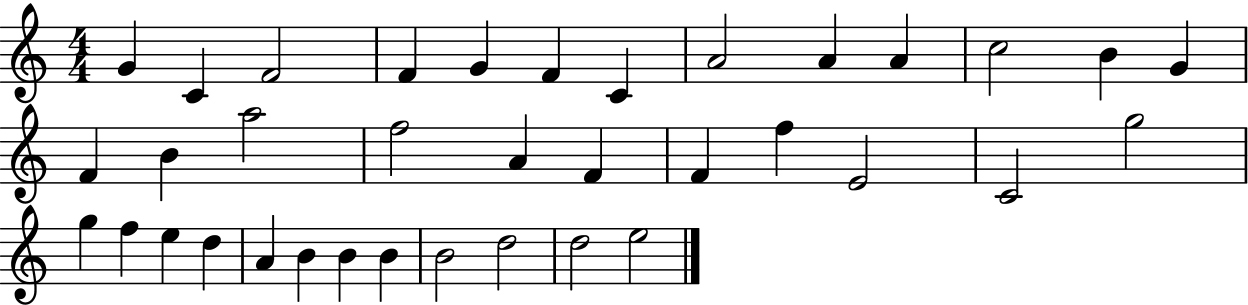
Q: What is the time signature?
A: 4/4